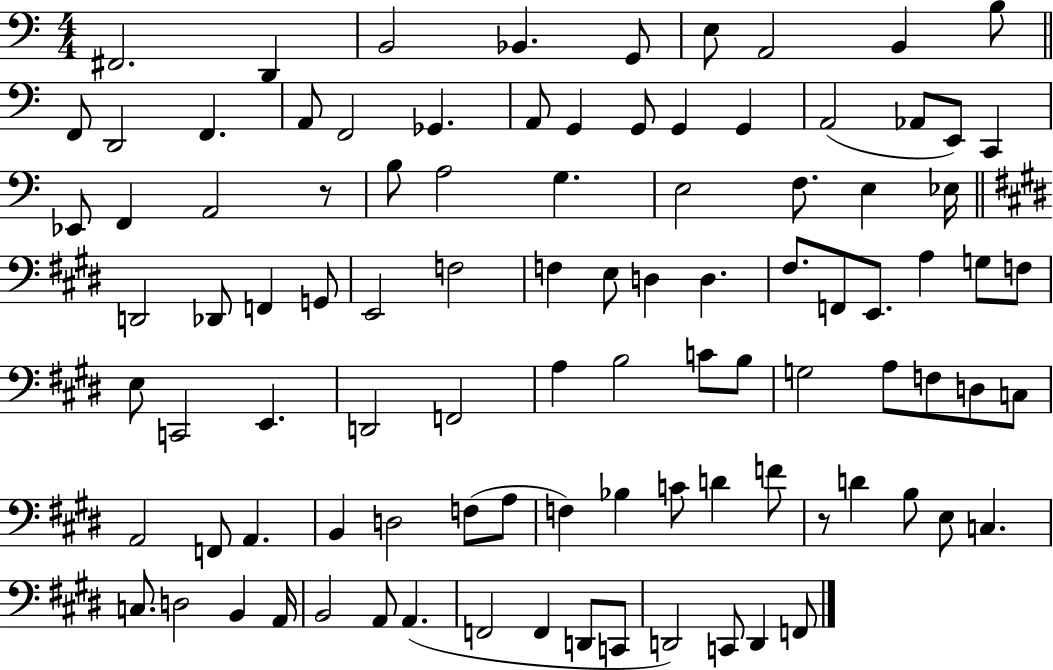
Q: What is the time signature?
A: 4/4